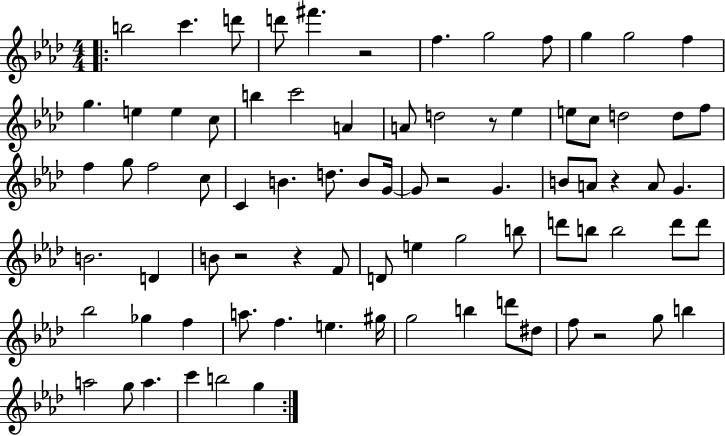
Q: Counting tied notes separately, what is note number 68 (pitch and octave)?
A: B5